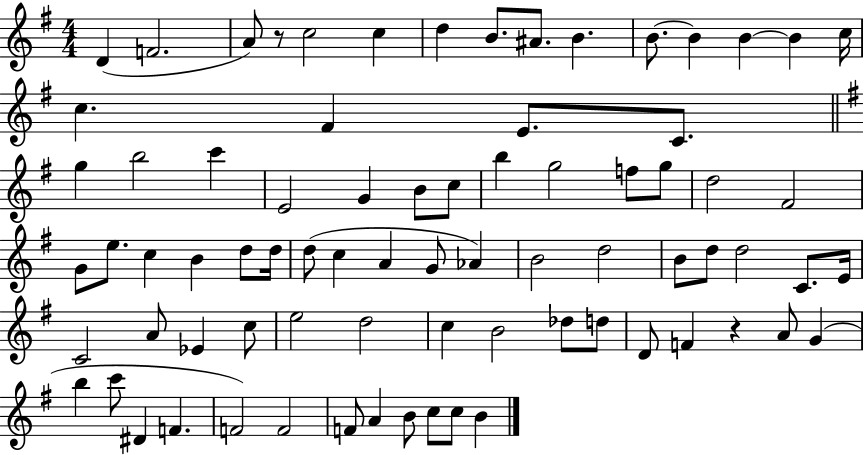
D4/q F4/h. A4/e R/e C5/h C5/q D5/q B4/e. A#4/e. B4/q. B4/e. B4/q B4/q B4/q C5/s C5/q. F#4/q E4/e. C4/e. G5/q B5/h C6/q E4/h G4/q B4/e C5/e B5/q G5/h F5/e G5/e D5/h F#4/h G4/e E5/e. C5/q B4/q D5/e D5/s D5/e C5/q A4/q G4/e Ab4/q B4/h D5/h B4/e D5/e D5/h C4/e. E4/s C4/h A4/e Eb4/q C5/e E5/h D5/h C5/q B4/h Db5/e D5/e D4/e F4/q R/q A4/e G4/q B5/q C6/e D#4/q F4/q. F4/h F4/h F4/e A4/q B4/e C5/e C5/e B4/q